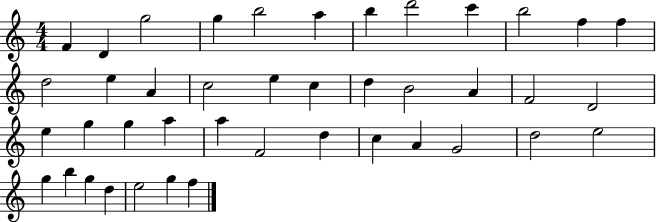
{
  \clef treble
  \numericTimeSignature
  \time 4/4
  \key c \major
  f'4 d'4 g''2 | g''4 b''2 a''4 | b''4 d'''2 c'''4 | b''2 f''4 f''4 | \break d''2 e''4 a'4 | c''2 e''4 c''4 | d''4 b'2 a'4 | f'2 d'2 | \break e''4 g''4 g''4 a''4 | a''4 f'2 d''4 | c''4 a'4 g'2 | d''2 e''2 | \break g''4 b''4 g''4 d''4 | e''2 g''4 f''4 | \bar "|."
}